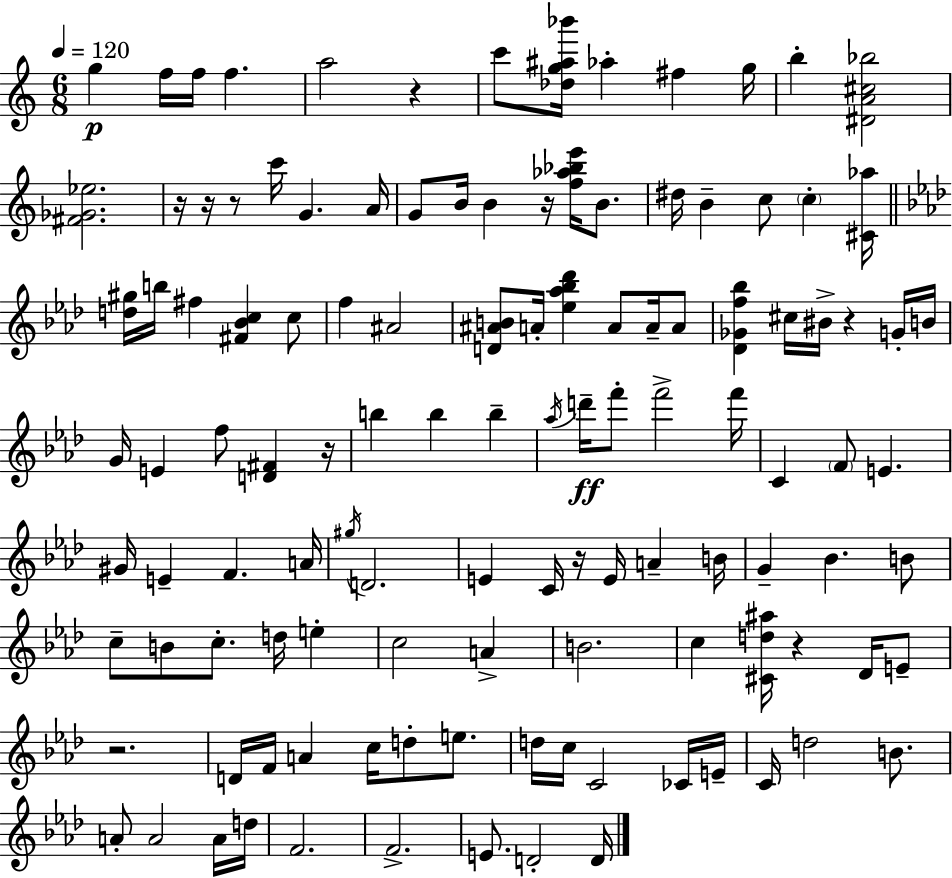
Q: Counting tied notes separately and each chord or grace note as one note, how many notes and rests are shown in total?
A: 118